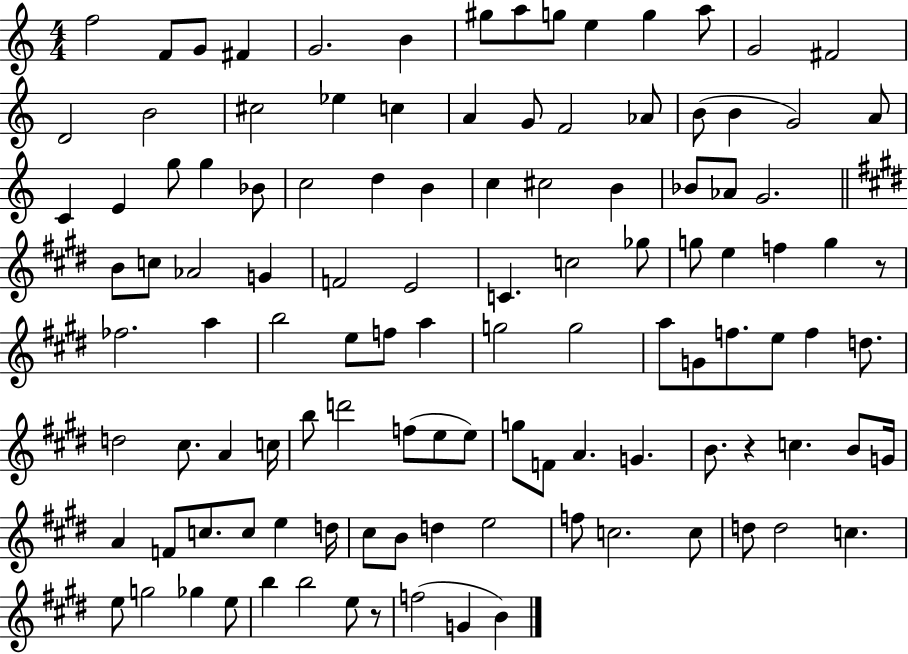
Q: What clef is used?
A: treble